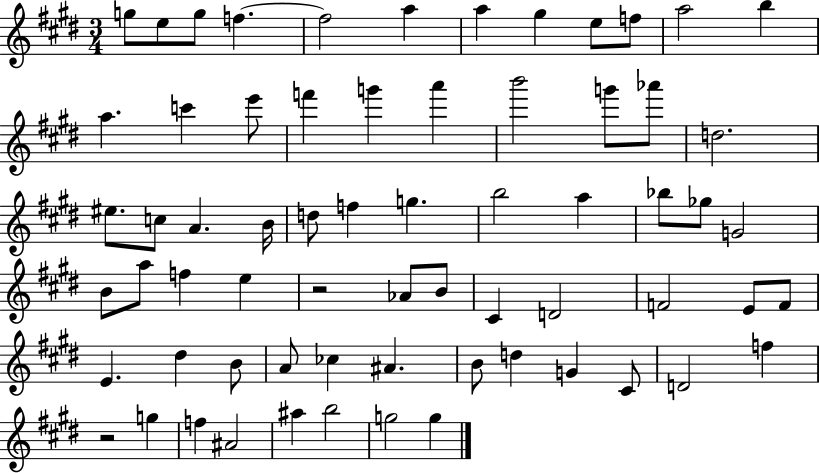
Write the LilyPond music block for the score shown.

{
  \clef treble
  \numericTimeSignature
  \time 3/4
  \key e \major
  g''8 e''8 g''8 f''4.~ | f''2 a''4 | a''4 gis''4 e''8 f''8 | a''2 b''4 | \break a''4. c'''4 e'''8 | f'''4 g'''4 a'''4 | b'''2 g'''8 aes'''8 | d''2. | \break eis''8. c''8 a'4. b'16 | d''8 f''4 g''4. | b''2 a''4 | bes''8 ges''8 g'2 | \break b'8 a''8 f''4 e''4 | r2 aes'8 b'8 | cis'4 d'2 | f'2 e'8 f'8 | \break e'4. dis''4 b'8 | a'8 ces''4 ais'4. | b'8 d''4 g'4 cis'8 | d'2 f''4 | \break r2 g''4 | f''4 ais'2 | ais''4 b''2 | g''2 g''4 | \break \bar "|."
}